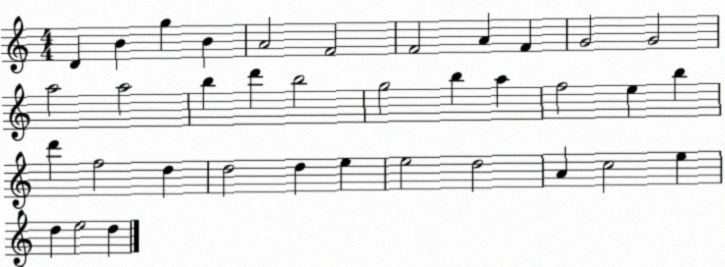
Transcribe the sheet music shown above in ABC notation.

X:1
T:
M:4/4
L:1/8
K:C
D2 B2 g2 B2 | A4 F4 | F4 A2 F2 | G4 G4 |
a4 a4 | b2 d'2 b4 | g4 b2 a2 | f4 e2 b2 |
d'2 f4 d2 | d4 d2 e2 | e4 d4 | A2 c4 e2 |
d2 e4 d2 |]